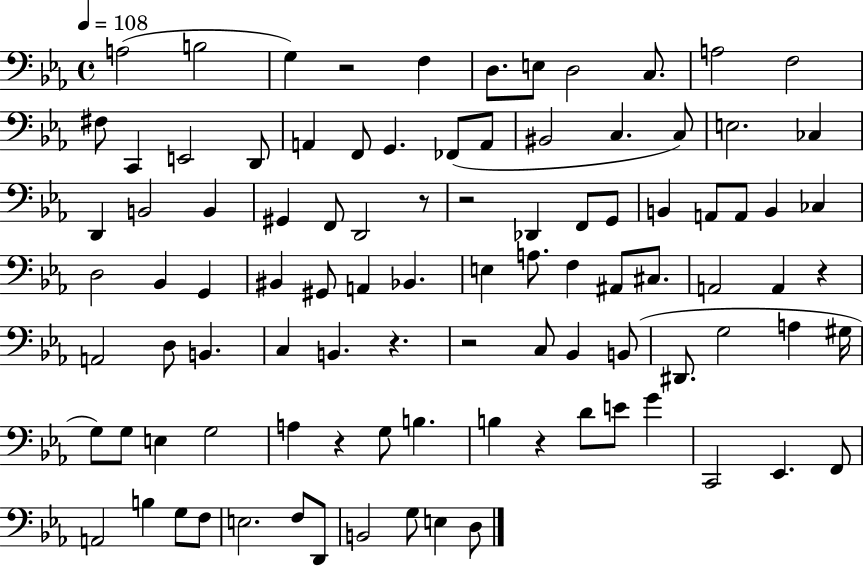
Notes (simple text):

A3/h B3/h G3/q R/h F3/q D3/e. E3/e D3/h C3/e. A3/h F3/h F#3/e C2/q E2/h D2/e A2/q F2/e G2/q. Fb2/e A2/e B#2/h C3/q. C3/e E3/h. Cb3/q D2/q B2/h B2/q G#2/q F2/e D2/h R/e R/h Db2/q F2/e G2/e B2/q A2/e A2/e B2/q Cb3/q D3/h Bb2/q G2/q B#2/q G#2/e A2/q Bb2/q. E3/q A3/e. F3/q A#2/e C#3/e. A2/h A2/q R/q A2/h D3/e B2/q. C3/q B2/q. R/q. R/h C3/e Bb2/q B2/e D#2/e. G3/h A3/q G#3/s G3/e G3/e E3/q G3/h A3/q R/q G3/e B3/q. B3/q R/q D4/e E4/e G4/q C2/h Eb2/q. F2/e A2/h B3/q G3/e F3/e E3/h. F3/e D2/e B2/h G3/e E3/q D3/e